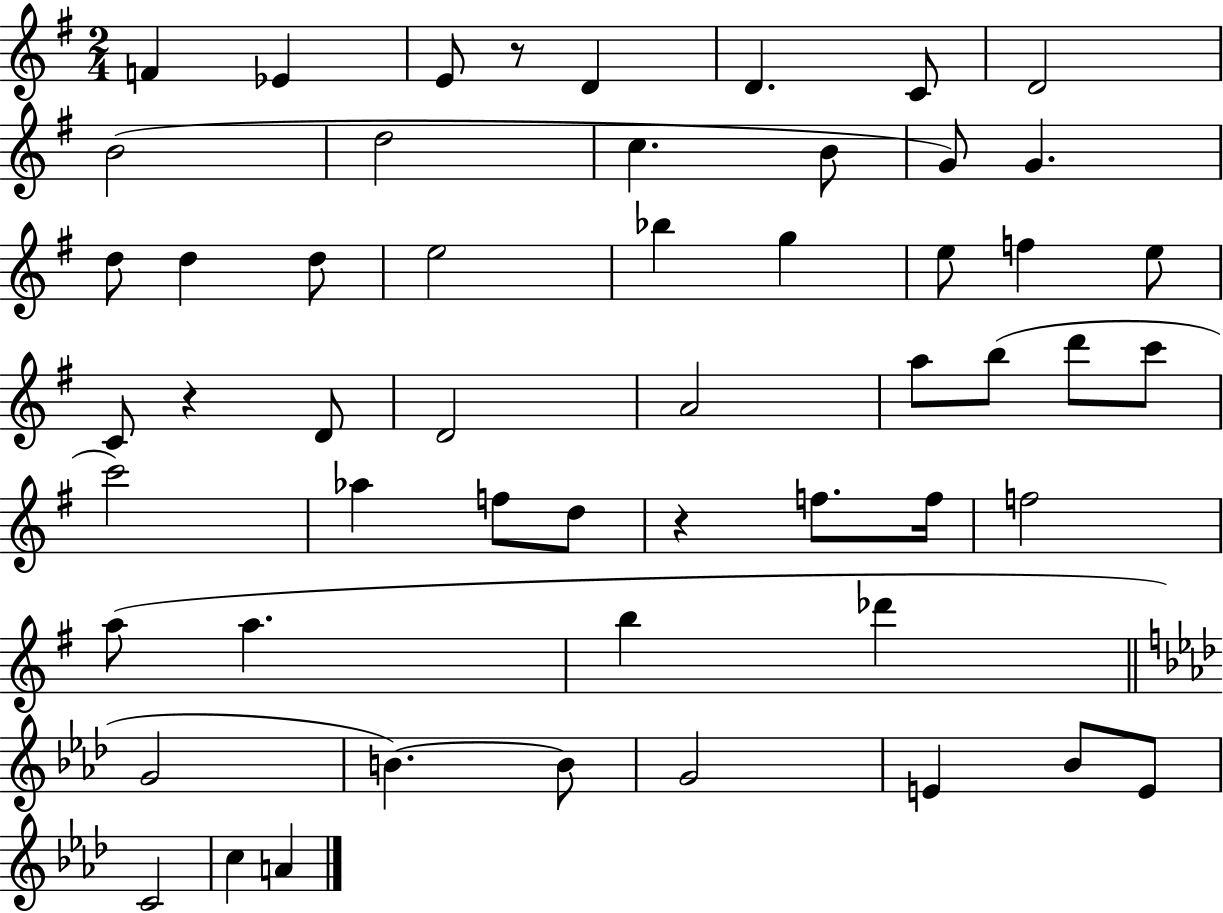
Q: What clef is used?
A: treble